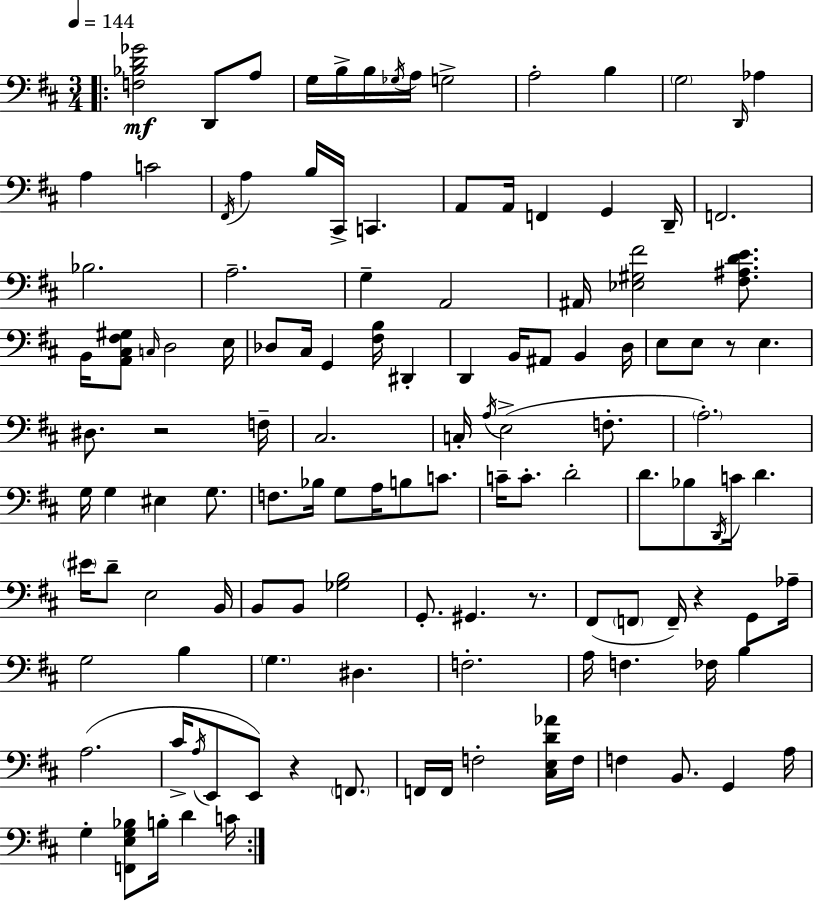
{
  \clef bass
  \numericTimeSignature
  \time 3/4
  \key d \major
  \tempo 4 = 144
  \repeat volta 2 { \bar ".|:" <f bes d' ges'>2\mf d,8 a8 | g16 b16-> b16 \acciaccatura { ges16 } a16 g2-> | a2-. b4 | \parenthesize g2 \grace { d,16 } aes4 | \break a4 c'2 | \acciaccatura { fis,16 } a4 b16 cis,16-> c,4. | a,8 a,16 f,4 g,4 d,16-- | f,2. | \break bes2. | a2.-- | g4-- a,2 | ais,16 <ees gis fis'>2 <fis ais d' e'>8. | \break b,16 <a, cis fis gis>8 \grace { c16 } d2 e16 | des8 cis16 g,4 <fis b>16 dis,4-. | d,4 b,16 ais,8 b,4 d16 | e8 e8 r8 e4. | \break dis8. r2 f16-- | cis2. | c16-. \acciaccatura { a16 }( e2-> f8.-. | \parenthesize a2.-.) | \break g16 g4 eis4 g8. | f8. bes16 g8 a16 b8 c'8. | c'16-- c'8.-. d'2-. | d'8. bes8 \acciaccatura { d,16 } c'16 d'4. | \break \parenthesize eis'16 d'8-- e2 b,16 | b,8 b,8 <ges b>2 | g,8.-. gis,4. r8. | fis,8( \parenthesize f,8 f,16--) r4 g,8 aes16-- | \break g2 b4 | \parenthesize g4. dis4. | f2.-. | a16 f4. fes16 b4 | \break a2.( | cis'16-> \acciaccatura { a16 } e,8 e,8) r4 \parenthesize f,8. | f,16 f,16 f2-. <cis e d' aes'>16 f16 | f4 b,8. g,4 a16 | \break g4-. <f, e g bes>8 b16-. d'4 c'16 | }
}